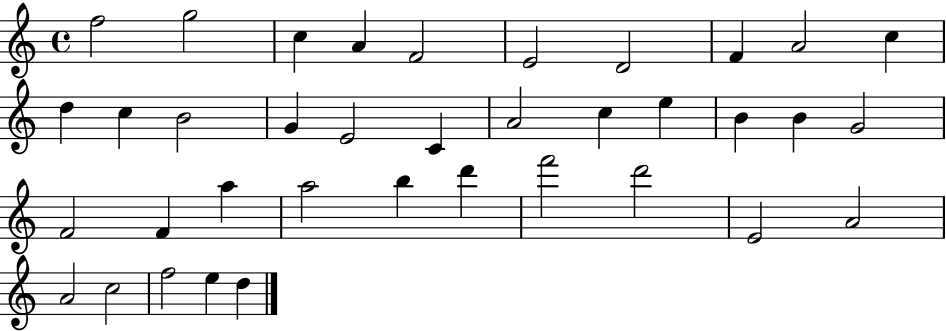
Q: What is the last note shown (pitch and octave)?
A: D5